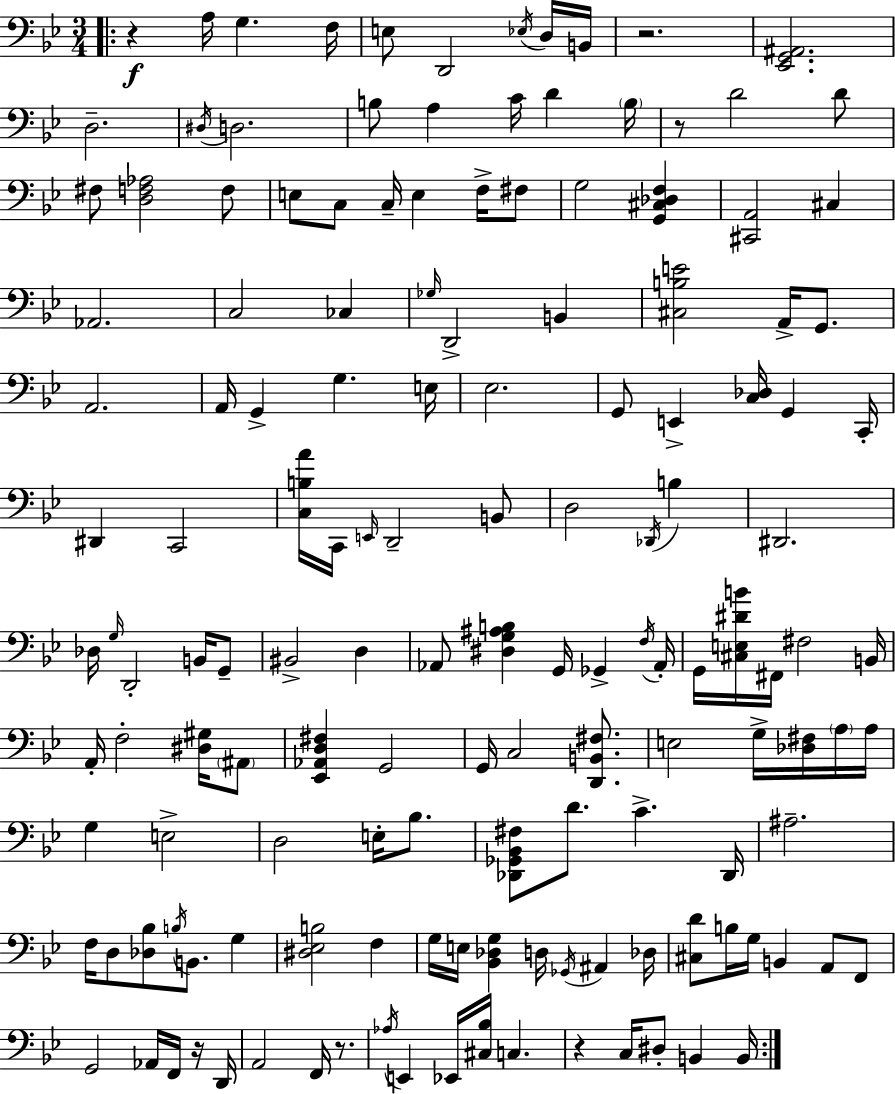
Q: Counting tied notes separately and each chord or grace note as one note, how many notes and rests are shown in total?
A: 147